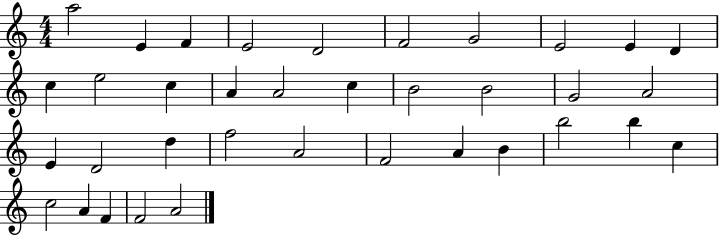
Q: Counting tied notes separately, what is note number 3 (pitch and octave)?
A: F4